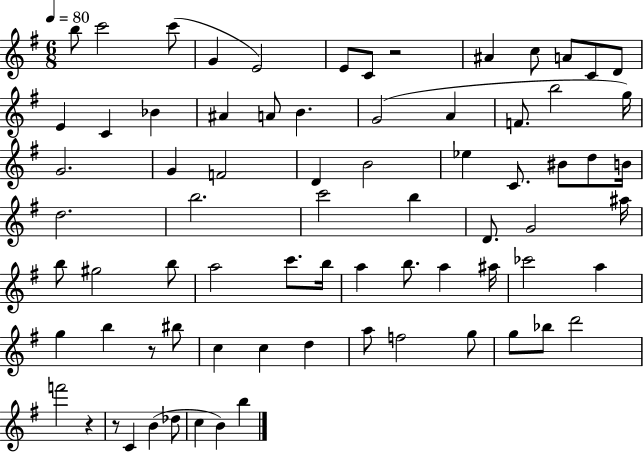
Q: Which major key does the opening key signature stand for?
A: G major